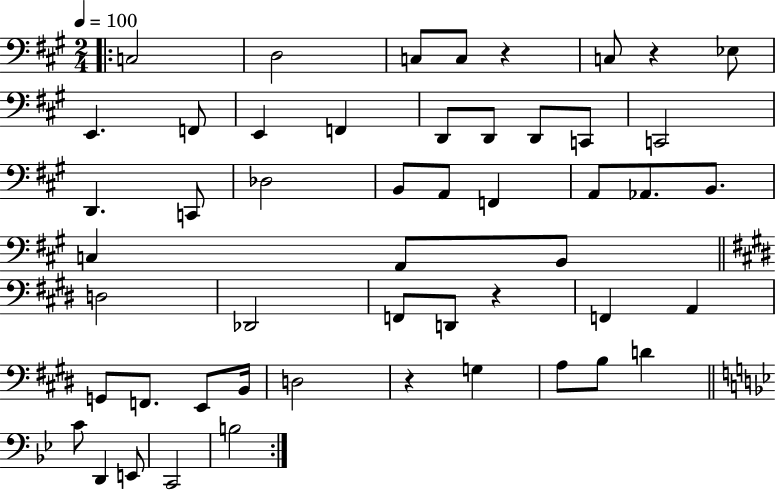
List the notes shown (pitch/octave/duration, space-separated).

C3/h D3/h C3/e C3/e R/q C3/e R/q Eb3/e E2/q. F2/e E2/q F2/q D2/e D2/e D2/e C2/e C2/h D2/q. C2/e Db3/h B2/e A2/e F2/q A2/e Ab2/e. B2/e. C3/q A2/e B2/e D3/h Db2/h F2/e D2/e R/q F2/q A2/q G2/e F2/e. E2/e B2/s D3/h R/q G3/q A3/e B3/e D4/q C4/e D2/q E2/e C2/h B3/h